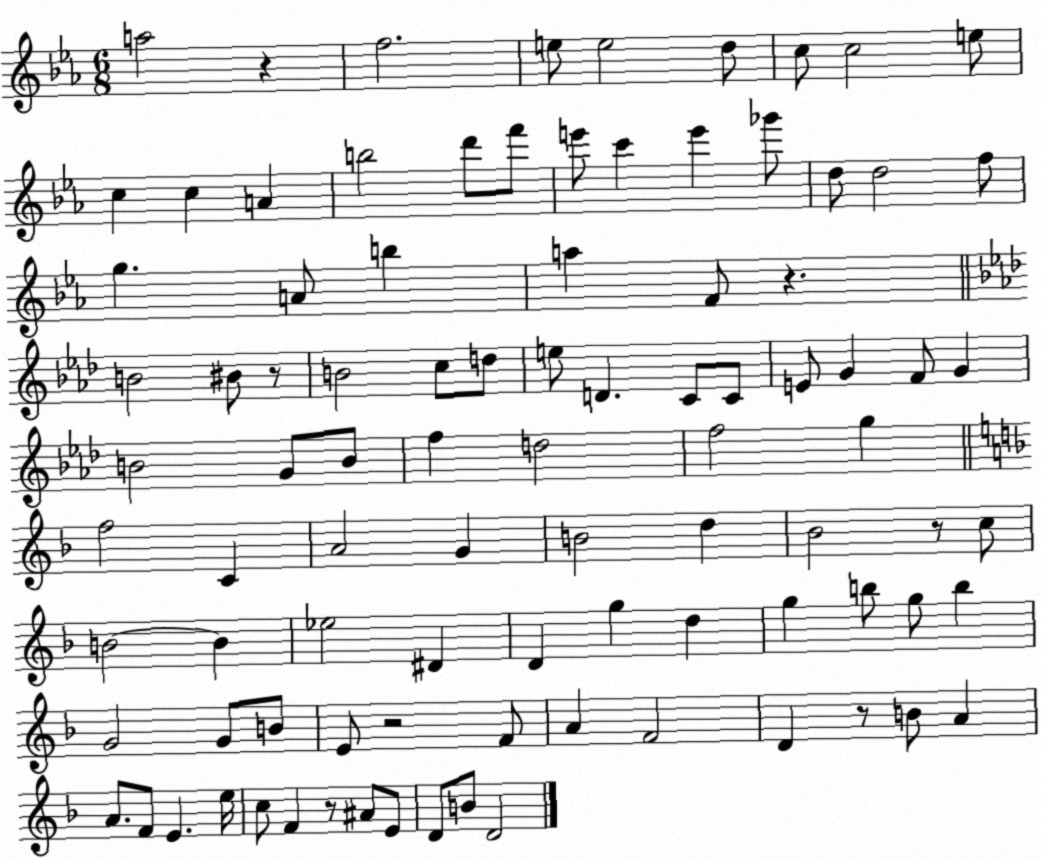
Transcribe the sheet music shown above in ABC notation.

X:1
T:
M:6/8
L:1/8
K:Eb
=a4 z2 | f6 | =e =e4 d | c c4 =e |
c2 c2 =A2 | =b4 d' f' | =e' c'2 =e'2 _g' | d d4 f |
g3 =A =b2 | =a2 F z3 ||
K:Fm
=B4 ^B z | =B4 c =d | =e =D3 C C | =E G2 F G2 |
=B4 G =B | f2 =d4 | f4 g2 ||
K:F
f4 C2 | A4 G2 | =B4 d2 | B4 z c |
=B4- =B2 | _e4 ^D2 | D2 g2 d2 | g2 =b g =b2 |
G4 G =B | E z4 F | A2 F4 | D2 z =B A2 |
A3/2 F E3 e/2 | c F2 z ^A E | D =B D4 |]